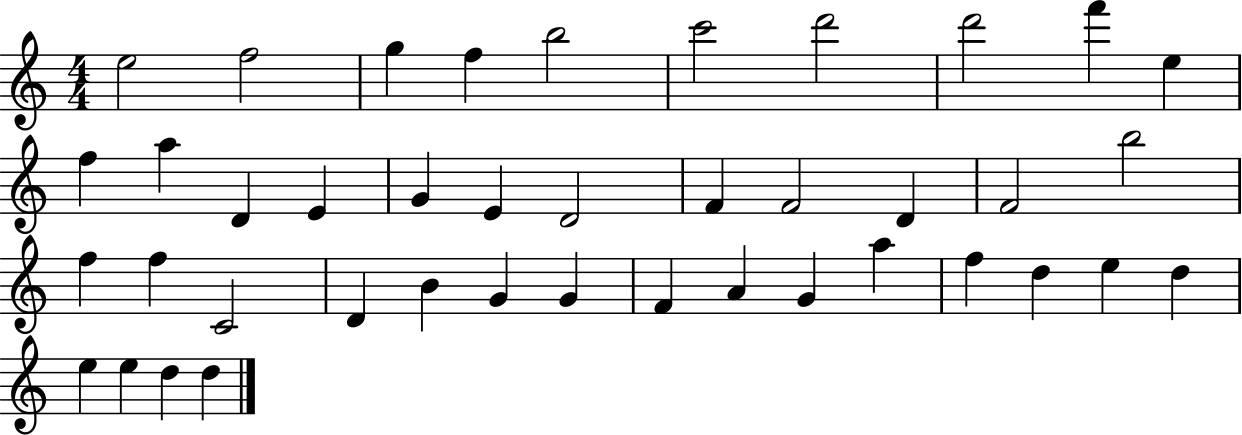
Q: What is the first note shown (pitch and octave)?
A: E5